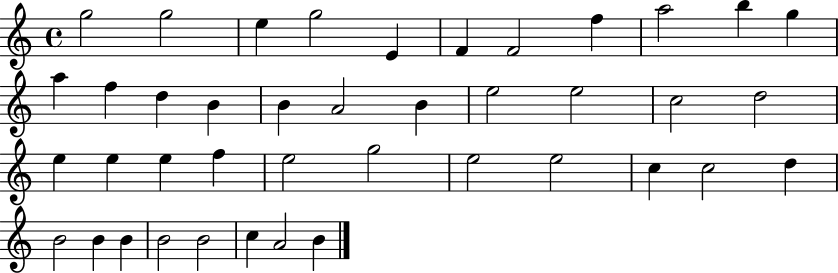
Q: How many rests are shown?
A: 0